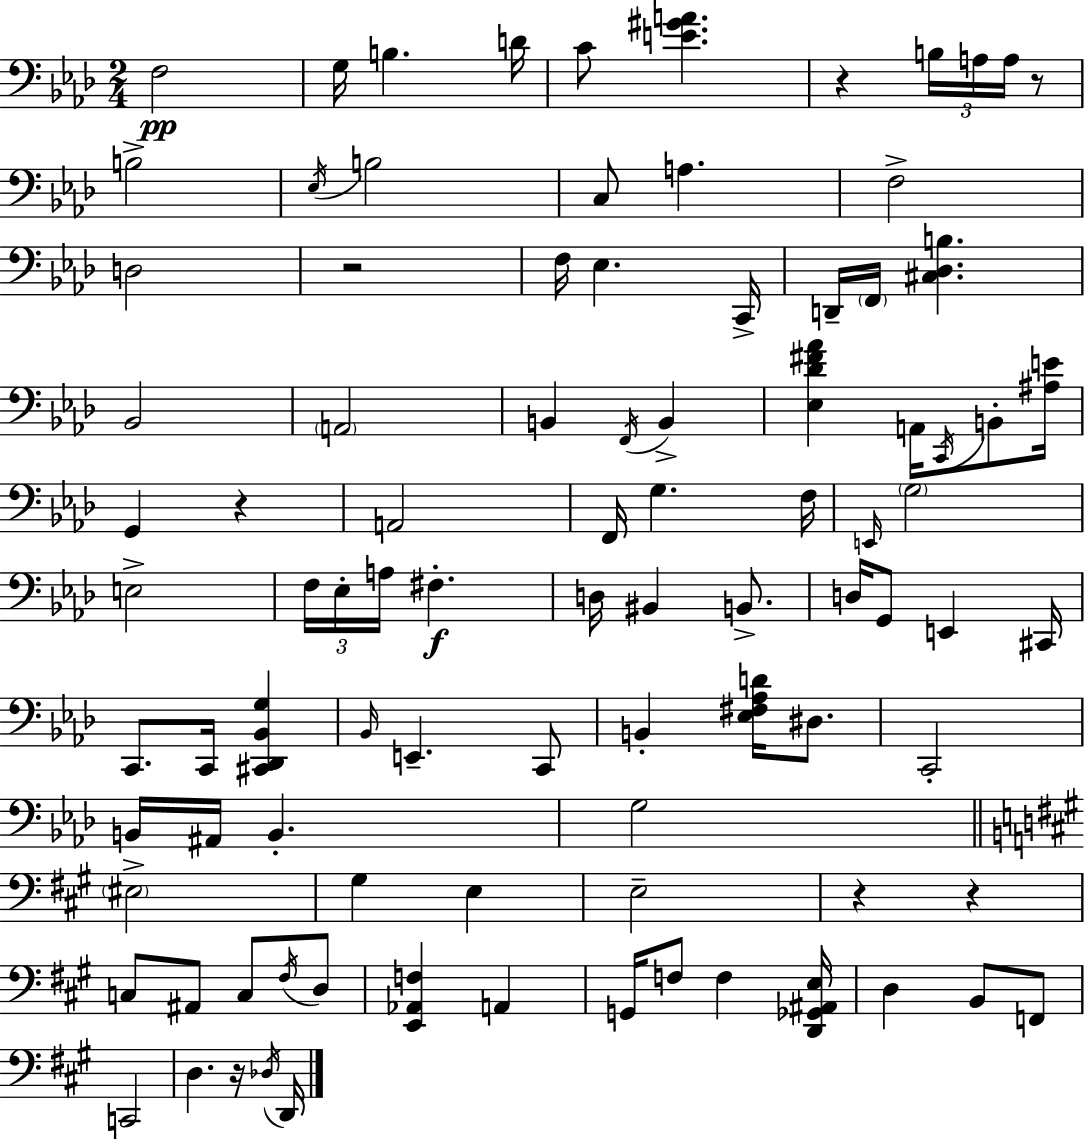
{
  \clef bass
  \numericTimeSignature
  \time 2/4
  \key f \minor
  f2\pp | g16 b4. d'16 | c'8 <e' gis' a'>4. | r4 \tuplet 3/2 { b16 a16 a16 } r8 | \break b2-> | \acciaccatura { ees16 } b2 | c8 a4. | f2-> | \break d2 | r2 | f16 ees4. c,16-> | d,16-- \parenthesize f,16 <cis des b>4. | \break bes,2 | \parenthesize a,2 | b,4 \acciaccatura { f,16 } b,4-> | <ees des' fis' aes'>4 a,16 \acciaccatura { c,16 } b,8-. <ais e'>16 | \break g,4 r4 | a,2 | f,16 g4. f16 | \grace { e,16 } \parenthesize g2 | \break e2-> | \tuplet 3/2 { f16 ees16-. a16 } fis4.-.\f | d16 bis,4 b,8.-> | d16 g,8 e,4 cis,16 | \break c,8. c,16 <cis, des, bes, g>4 | \grace { bes,16 } e,4.-- c,8 | b,4-. <ees fis aes d'>16 dis8. | c,2-. | \break b,16 ais,16 b,4.-. | g2 | \bar "||" \break \key a \major \parenthesize eis2-> | gis4 e4 | e2-- | r4 r4 | \break c8 ais,8 c8 \acciaccatura { fis16 } d8 | <e, aes, f>4 a,4 | g,16 f8 f4 <d, ges, ais, e>16 | d4 b,8 f,8 | \break c,2 | d4. r16 \acciaccatura { des16 } d,16 | \bar "|."
}